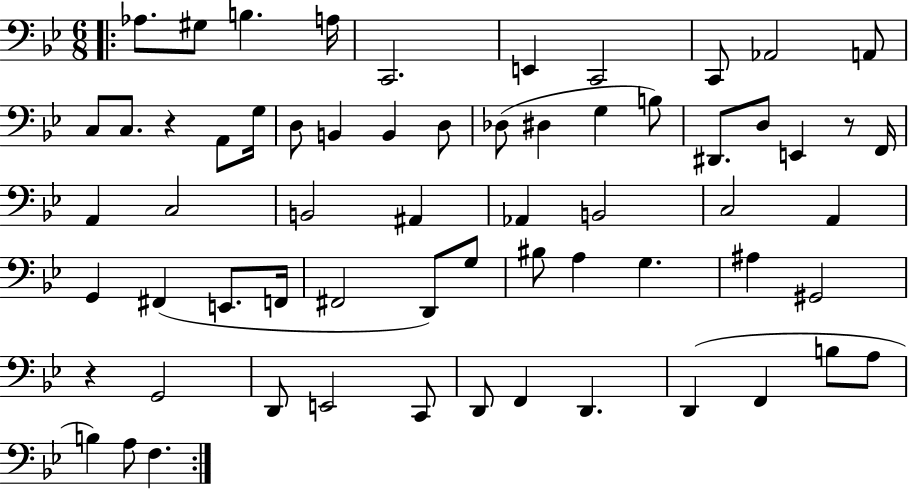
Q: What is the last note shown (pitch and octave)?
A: F3